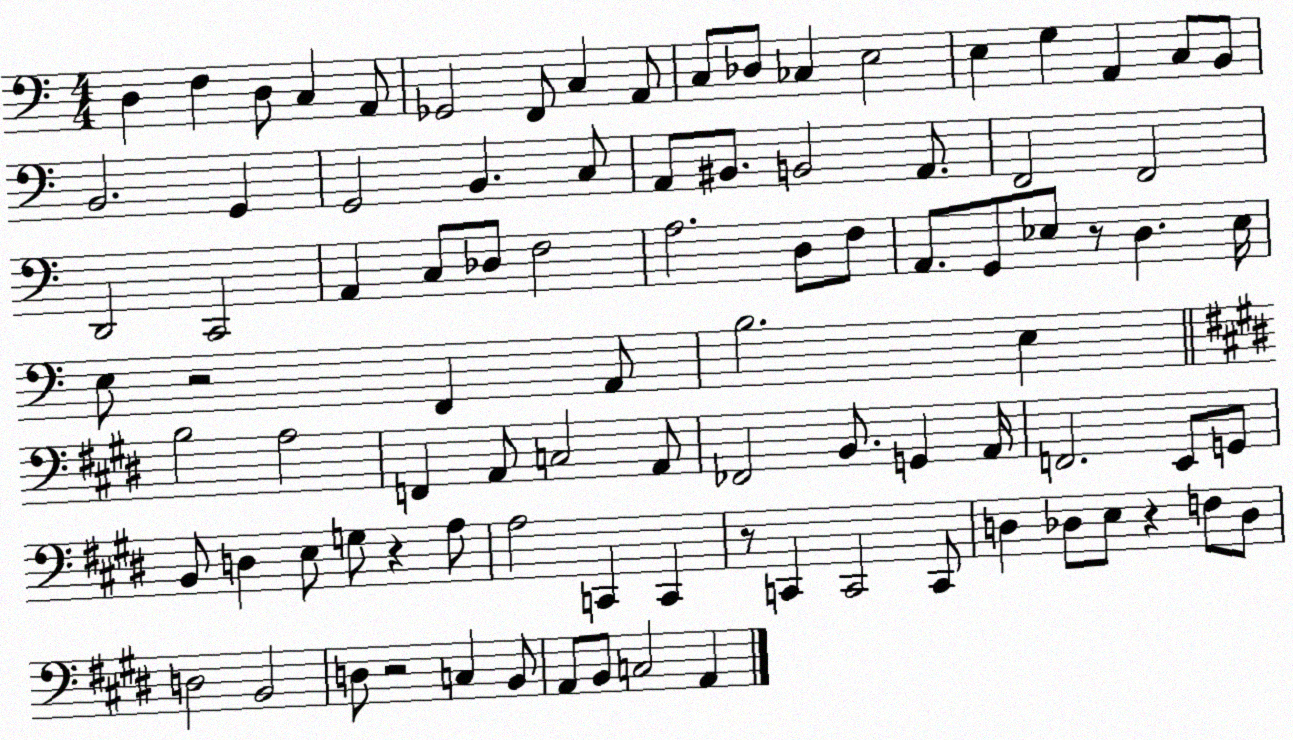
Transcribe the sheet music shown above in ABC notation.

X:1
T:
M:4/4
L:1/8
K:C clef=bass
D,2 F,2 D, C,2 A,, | _G,,4 F,, C,2 A,, | C, _D, _C,2 E,4 | E,2 G,2 A,,2 C, B,, |
B,,6 G,,2 | G,,4 B,,3 C, | A,, ^B,,3/2 =B,,4 A,,3/2 | F,,4 F,,4 |
D,,4 C,,4 | A,,2 C, _D, F,4 | A,6 D, F, | A,,3/2 G,, _E, z D,3 _E,/2 |
E, z4 F,,2 A,, | B,6 E,2 ||
K:E clef=bass
B,4 A,4 | =F,,2 A,, =C,4 A,, | _F,,4 B,,3/2 =G,,2 A,,/2 | =F,,6 E,, =G,, |
B,, =D,2 E, =G, z2 A, | A,4 =C,,2 =C,,2 | z =C,,2 =C,,4 =C,, | =D,2 _D, E, z2 =F, _D, |
=D,4 B,,4 | =D, z4 =C,2 B,, | A,, B,, =C,4 A,,2 |]